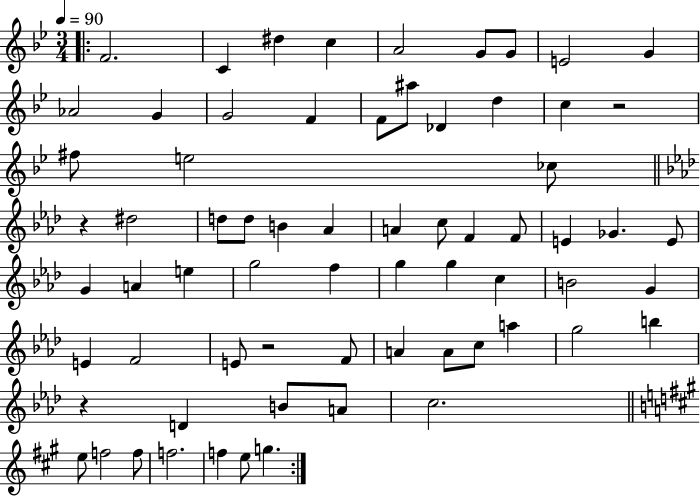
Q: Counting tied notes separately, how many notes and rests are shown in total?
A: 68